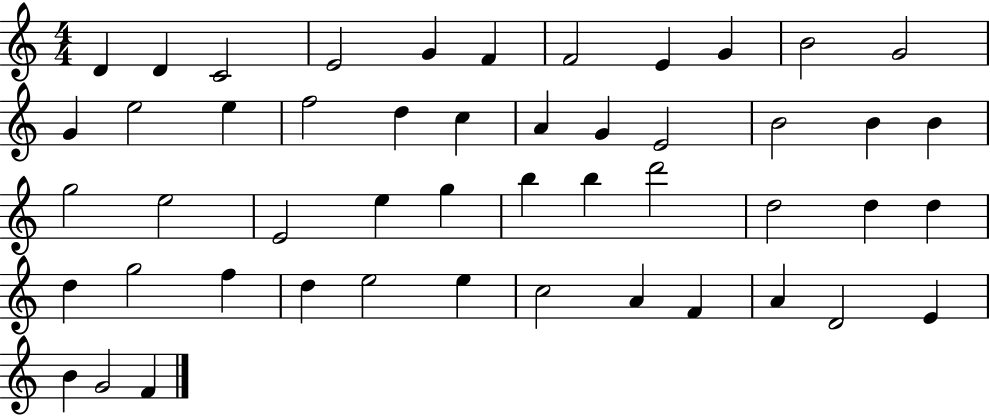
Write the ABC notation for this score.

X:1
T:
M:4/4
L:1/8
K:C
D2 D2 C4 | E4 G2 F2 | F4 E2 G2 | B4 G4 |
G2 e4 e2 | f4 d2 c2 | A2 G2 E4 | B4 B2 B2 |
g4 e4 | E4 e2 g2 | b2 b2 d'4 | d4 d2 d2 |
d2 g4 f2 | d2 e4 e2 | c4 A2 F2 | A2 D4 E2 |
B2 G4 F2 |]